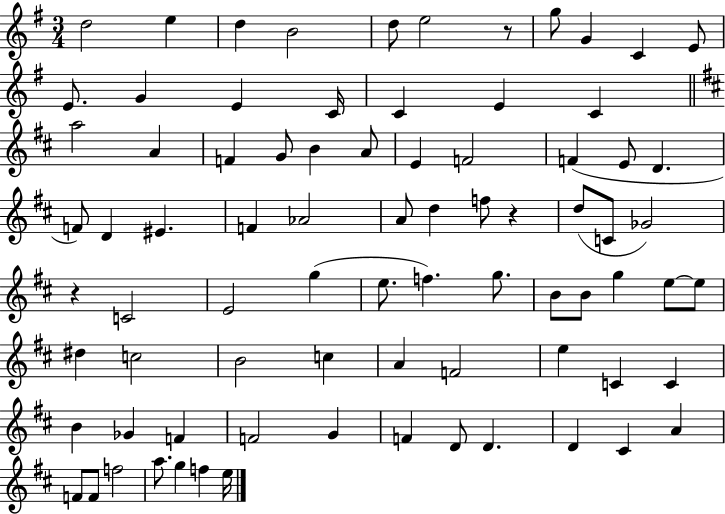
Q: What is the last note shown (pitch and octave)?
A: E5